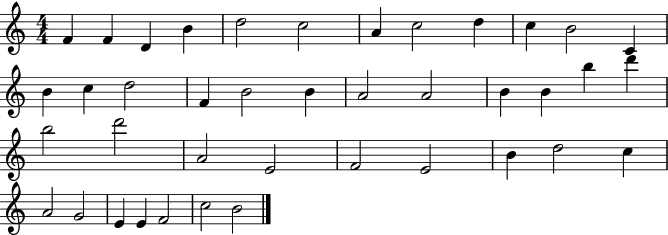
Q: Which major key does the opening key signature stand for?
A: C major